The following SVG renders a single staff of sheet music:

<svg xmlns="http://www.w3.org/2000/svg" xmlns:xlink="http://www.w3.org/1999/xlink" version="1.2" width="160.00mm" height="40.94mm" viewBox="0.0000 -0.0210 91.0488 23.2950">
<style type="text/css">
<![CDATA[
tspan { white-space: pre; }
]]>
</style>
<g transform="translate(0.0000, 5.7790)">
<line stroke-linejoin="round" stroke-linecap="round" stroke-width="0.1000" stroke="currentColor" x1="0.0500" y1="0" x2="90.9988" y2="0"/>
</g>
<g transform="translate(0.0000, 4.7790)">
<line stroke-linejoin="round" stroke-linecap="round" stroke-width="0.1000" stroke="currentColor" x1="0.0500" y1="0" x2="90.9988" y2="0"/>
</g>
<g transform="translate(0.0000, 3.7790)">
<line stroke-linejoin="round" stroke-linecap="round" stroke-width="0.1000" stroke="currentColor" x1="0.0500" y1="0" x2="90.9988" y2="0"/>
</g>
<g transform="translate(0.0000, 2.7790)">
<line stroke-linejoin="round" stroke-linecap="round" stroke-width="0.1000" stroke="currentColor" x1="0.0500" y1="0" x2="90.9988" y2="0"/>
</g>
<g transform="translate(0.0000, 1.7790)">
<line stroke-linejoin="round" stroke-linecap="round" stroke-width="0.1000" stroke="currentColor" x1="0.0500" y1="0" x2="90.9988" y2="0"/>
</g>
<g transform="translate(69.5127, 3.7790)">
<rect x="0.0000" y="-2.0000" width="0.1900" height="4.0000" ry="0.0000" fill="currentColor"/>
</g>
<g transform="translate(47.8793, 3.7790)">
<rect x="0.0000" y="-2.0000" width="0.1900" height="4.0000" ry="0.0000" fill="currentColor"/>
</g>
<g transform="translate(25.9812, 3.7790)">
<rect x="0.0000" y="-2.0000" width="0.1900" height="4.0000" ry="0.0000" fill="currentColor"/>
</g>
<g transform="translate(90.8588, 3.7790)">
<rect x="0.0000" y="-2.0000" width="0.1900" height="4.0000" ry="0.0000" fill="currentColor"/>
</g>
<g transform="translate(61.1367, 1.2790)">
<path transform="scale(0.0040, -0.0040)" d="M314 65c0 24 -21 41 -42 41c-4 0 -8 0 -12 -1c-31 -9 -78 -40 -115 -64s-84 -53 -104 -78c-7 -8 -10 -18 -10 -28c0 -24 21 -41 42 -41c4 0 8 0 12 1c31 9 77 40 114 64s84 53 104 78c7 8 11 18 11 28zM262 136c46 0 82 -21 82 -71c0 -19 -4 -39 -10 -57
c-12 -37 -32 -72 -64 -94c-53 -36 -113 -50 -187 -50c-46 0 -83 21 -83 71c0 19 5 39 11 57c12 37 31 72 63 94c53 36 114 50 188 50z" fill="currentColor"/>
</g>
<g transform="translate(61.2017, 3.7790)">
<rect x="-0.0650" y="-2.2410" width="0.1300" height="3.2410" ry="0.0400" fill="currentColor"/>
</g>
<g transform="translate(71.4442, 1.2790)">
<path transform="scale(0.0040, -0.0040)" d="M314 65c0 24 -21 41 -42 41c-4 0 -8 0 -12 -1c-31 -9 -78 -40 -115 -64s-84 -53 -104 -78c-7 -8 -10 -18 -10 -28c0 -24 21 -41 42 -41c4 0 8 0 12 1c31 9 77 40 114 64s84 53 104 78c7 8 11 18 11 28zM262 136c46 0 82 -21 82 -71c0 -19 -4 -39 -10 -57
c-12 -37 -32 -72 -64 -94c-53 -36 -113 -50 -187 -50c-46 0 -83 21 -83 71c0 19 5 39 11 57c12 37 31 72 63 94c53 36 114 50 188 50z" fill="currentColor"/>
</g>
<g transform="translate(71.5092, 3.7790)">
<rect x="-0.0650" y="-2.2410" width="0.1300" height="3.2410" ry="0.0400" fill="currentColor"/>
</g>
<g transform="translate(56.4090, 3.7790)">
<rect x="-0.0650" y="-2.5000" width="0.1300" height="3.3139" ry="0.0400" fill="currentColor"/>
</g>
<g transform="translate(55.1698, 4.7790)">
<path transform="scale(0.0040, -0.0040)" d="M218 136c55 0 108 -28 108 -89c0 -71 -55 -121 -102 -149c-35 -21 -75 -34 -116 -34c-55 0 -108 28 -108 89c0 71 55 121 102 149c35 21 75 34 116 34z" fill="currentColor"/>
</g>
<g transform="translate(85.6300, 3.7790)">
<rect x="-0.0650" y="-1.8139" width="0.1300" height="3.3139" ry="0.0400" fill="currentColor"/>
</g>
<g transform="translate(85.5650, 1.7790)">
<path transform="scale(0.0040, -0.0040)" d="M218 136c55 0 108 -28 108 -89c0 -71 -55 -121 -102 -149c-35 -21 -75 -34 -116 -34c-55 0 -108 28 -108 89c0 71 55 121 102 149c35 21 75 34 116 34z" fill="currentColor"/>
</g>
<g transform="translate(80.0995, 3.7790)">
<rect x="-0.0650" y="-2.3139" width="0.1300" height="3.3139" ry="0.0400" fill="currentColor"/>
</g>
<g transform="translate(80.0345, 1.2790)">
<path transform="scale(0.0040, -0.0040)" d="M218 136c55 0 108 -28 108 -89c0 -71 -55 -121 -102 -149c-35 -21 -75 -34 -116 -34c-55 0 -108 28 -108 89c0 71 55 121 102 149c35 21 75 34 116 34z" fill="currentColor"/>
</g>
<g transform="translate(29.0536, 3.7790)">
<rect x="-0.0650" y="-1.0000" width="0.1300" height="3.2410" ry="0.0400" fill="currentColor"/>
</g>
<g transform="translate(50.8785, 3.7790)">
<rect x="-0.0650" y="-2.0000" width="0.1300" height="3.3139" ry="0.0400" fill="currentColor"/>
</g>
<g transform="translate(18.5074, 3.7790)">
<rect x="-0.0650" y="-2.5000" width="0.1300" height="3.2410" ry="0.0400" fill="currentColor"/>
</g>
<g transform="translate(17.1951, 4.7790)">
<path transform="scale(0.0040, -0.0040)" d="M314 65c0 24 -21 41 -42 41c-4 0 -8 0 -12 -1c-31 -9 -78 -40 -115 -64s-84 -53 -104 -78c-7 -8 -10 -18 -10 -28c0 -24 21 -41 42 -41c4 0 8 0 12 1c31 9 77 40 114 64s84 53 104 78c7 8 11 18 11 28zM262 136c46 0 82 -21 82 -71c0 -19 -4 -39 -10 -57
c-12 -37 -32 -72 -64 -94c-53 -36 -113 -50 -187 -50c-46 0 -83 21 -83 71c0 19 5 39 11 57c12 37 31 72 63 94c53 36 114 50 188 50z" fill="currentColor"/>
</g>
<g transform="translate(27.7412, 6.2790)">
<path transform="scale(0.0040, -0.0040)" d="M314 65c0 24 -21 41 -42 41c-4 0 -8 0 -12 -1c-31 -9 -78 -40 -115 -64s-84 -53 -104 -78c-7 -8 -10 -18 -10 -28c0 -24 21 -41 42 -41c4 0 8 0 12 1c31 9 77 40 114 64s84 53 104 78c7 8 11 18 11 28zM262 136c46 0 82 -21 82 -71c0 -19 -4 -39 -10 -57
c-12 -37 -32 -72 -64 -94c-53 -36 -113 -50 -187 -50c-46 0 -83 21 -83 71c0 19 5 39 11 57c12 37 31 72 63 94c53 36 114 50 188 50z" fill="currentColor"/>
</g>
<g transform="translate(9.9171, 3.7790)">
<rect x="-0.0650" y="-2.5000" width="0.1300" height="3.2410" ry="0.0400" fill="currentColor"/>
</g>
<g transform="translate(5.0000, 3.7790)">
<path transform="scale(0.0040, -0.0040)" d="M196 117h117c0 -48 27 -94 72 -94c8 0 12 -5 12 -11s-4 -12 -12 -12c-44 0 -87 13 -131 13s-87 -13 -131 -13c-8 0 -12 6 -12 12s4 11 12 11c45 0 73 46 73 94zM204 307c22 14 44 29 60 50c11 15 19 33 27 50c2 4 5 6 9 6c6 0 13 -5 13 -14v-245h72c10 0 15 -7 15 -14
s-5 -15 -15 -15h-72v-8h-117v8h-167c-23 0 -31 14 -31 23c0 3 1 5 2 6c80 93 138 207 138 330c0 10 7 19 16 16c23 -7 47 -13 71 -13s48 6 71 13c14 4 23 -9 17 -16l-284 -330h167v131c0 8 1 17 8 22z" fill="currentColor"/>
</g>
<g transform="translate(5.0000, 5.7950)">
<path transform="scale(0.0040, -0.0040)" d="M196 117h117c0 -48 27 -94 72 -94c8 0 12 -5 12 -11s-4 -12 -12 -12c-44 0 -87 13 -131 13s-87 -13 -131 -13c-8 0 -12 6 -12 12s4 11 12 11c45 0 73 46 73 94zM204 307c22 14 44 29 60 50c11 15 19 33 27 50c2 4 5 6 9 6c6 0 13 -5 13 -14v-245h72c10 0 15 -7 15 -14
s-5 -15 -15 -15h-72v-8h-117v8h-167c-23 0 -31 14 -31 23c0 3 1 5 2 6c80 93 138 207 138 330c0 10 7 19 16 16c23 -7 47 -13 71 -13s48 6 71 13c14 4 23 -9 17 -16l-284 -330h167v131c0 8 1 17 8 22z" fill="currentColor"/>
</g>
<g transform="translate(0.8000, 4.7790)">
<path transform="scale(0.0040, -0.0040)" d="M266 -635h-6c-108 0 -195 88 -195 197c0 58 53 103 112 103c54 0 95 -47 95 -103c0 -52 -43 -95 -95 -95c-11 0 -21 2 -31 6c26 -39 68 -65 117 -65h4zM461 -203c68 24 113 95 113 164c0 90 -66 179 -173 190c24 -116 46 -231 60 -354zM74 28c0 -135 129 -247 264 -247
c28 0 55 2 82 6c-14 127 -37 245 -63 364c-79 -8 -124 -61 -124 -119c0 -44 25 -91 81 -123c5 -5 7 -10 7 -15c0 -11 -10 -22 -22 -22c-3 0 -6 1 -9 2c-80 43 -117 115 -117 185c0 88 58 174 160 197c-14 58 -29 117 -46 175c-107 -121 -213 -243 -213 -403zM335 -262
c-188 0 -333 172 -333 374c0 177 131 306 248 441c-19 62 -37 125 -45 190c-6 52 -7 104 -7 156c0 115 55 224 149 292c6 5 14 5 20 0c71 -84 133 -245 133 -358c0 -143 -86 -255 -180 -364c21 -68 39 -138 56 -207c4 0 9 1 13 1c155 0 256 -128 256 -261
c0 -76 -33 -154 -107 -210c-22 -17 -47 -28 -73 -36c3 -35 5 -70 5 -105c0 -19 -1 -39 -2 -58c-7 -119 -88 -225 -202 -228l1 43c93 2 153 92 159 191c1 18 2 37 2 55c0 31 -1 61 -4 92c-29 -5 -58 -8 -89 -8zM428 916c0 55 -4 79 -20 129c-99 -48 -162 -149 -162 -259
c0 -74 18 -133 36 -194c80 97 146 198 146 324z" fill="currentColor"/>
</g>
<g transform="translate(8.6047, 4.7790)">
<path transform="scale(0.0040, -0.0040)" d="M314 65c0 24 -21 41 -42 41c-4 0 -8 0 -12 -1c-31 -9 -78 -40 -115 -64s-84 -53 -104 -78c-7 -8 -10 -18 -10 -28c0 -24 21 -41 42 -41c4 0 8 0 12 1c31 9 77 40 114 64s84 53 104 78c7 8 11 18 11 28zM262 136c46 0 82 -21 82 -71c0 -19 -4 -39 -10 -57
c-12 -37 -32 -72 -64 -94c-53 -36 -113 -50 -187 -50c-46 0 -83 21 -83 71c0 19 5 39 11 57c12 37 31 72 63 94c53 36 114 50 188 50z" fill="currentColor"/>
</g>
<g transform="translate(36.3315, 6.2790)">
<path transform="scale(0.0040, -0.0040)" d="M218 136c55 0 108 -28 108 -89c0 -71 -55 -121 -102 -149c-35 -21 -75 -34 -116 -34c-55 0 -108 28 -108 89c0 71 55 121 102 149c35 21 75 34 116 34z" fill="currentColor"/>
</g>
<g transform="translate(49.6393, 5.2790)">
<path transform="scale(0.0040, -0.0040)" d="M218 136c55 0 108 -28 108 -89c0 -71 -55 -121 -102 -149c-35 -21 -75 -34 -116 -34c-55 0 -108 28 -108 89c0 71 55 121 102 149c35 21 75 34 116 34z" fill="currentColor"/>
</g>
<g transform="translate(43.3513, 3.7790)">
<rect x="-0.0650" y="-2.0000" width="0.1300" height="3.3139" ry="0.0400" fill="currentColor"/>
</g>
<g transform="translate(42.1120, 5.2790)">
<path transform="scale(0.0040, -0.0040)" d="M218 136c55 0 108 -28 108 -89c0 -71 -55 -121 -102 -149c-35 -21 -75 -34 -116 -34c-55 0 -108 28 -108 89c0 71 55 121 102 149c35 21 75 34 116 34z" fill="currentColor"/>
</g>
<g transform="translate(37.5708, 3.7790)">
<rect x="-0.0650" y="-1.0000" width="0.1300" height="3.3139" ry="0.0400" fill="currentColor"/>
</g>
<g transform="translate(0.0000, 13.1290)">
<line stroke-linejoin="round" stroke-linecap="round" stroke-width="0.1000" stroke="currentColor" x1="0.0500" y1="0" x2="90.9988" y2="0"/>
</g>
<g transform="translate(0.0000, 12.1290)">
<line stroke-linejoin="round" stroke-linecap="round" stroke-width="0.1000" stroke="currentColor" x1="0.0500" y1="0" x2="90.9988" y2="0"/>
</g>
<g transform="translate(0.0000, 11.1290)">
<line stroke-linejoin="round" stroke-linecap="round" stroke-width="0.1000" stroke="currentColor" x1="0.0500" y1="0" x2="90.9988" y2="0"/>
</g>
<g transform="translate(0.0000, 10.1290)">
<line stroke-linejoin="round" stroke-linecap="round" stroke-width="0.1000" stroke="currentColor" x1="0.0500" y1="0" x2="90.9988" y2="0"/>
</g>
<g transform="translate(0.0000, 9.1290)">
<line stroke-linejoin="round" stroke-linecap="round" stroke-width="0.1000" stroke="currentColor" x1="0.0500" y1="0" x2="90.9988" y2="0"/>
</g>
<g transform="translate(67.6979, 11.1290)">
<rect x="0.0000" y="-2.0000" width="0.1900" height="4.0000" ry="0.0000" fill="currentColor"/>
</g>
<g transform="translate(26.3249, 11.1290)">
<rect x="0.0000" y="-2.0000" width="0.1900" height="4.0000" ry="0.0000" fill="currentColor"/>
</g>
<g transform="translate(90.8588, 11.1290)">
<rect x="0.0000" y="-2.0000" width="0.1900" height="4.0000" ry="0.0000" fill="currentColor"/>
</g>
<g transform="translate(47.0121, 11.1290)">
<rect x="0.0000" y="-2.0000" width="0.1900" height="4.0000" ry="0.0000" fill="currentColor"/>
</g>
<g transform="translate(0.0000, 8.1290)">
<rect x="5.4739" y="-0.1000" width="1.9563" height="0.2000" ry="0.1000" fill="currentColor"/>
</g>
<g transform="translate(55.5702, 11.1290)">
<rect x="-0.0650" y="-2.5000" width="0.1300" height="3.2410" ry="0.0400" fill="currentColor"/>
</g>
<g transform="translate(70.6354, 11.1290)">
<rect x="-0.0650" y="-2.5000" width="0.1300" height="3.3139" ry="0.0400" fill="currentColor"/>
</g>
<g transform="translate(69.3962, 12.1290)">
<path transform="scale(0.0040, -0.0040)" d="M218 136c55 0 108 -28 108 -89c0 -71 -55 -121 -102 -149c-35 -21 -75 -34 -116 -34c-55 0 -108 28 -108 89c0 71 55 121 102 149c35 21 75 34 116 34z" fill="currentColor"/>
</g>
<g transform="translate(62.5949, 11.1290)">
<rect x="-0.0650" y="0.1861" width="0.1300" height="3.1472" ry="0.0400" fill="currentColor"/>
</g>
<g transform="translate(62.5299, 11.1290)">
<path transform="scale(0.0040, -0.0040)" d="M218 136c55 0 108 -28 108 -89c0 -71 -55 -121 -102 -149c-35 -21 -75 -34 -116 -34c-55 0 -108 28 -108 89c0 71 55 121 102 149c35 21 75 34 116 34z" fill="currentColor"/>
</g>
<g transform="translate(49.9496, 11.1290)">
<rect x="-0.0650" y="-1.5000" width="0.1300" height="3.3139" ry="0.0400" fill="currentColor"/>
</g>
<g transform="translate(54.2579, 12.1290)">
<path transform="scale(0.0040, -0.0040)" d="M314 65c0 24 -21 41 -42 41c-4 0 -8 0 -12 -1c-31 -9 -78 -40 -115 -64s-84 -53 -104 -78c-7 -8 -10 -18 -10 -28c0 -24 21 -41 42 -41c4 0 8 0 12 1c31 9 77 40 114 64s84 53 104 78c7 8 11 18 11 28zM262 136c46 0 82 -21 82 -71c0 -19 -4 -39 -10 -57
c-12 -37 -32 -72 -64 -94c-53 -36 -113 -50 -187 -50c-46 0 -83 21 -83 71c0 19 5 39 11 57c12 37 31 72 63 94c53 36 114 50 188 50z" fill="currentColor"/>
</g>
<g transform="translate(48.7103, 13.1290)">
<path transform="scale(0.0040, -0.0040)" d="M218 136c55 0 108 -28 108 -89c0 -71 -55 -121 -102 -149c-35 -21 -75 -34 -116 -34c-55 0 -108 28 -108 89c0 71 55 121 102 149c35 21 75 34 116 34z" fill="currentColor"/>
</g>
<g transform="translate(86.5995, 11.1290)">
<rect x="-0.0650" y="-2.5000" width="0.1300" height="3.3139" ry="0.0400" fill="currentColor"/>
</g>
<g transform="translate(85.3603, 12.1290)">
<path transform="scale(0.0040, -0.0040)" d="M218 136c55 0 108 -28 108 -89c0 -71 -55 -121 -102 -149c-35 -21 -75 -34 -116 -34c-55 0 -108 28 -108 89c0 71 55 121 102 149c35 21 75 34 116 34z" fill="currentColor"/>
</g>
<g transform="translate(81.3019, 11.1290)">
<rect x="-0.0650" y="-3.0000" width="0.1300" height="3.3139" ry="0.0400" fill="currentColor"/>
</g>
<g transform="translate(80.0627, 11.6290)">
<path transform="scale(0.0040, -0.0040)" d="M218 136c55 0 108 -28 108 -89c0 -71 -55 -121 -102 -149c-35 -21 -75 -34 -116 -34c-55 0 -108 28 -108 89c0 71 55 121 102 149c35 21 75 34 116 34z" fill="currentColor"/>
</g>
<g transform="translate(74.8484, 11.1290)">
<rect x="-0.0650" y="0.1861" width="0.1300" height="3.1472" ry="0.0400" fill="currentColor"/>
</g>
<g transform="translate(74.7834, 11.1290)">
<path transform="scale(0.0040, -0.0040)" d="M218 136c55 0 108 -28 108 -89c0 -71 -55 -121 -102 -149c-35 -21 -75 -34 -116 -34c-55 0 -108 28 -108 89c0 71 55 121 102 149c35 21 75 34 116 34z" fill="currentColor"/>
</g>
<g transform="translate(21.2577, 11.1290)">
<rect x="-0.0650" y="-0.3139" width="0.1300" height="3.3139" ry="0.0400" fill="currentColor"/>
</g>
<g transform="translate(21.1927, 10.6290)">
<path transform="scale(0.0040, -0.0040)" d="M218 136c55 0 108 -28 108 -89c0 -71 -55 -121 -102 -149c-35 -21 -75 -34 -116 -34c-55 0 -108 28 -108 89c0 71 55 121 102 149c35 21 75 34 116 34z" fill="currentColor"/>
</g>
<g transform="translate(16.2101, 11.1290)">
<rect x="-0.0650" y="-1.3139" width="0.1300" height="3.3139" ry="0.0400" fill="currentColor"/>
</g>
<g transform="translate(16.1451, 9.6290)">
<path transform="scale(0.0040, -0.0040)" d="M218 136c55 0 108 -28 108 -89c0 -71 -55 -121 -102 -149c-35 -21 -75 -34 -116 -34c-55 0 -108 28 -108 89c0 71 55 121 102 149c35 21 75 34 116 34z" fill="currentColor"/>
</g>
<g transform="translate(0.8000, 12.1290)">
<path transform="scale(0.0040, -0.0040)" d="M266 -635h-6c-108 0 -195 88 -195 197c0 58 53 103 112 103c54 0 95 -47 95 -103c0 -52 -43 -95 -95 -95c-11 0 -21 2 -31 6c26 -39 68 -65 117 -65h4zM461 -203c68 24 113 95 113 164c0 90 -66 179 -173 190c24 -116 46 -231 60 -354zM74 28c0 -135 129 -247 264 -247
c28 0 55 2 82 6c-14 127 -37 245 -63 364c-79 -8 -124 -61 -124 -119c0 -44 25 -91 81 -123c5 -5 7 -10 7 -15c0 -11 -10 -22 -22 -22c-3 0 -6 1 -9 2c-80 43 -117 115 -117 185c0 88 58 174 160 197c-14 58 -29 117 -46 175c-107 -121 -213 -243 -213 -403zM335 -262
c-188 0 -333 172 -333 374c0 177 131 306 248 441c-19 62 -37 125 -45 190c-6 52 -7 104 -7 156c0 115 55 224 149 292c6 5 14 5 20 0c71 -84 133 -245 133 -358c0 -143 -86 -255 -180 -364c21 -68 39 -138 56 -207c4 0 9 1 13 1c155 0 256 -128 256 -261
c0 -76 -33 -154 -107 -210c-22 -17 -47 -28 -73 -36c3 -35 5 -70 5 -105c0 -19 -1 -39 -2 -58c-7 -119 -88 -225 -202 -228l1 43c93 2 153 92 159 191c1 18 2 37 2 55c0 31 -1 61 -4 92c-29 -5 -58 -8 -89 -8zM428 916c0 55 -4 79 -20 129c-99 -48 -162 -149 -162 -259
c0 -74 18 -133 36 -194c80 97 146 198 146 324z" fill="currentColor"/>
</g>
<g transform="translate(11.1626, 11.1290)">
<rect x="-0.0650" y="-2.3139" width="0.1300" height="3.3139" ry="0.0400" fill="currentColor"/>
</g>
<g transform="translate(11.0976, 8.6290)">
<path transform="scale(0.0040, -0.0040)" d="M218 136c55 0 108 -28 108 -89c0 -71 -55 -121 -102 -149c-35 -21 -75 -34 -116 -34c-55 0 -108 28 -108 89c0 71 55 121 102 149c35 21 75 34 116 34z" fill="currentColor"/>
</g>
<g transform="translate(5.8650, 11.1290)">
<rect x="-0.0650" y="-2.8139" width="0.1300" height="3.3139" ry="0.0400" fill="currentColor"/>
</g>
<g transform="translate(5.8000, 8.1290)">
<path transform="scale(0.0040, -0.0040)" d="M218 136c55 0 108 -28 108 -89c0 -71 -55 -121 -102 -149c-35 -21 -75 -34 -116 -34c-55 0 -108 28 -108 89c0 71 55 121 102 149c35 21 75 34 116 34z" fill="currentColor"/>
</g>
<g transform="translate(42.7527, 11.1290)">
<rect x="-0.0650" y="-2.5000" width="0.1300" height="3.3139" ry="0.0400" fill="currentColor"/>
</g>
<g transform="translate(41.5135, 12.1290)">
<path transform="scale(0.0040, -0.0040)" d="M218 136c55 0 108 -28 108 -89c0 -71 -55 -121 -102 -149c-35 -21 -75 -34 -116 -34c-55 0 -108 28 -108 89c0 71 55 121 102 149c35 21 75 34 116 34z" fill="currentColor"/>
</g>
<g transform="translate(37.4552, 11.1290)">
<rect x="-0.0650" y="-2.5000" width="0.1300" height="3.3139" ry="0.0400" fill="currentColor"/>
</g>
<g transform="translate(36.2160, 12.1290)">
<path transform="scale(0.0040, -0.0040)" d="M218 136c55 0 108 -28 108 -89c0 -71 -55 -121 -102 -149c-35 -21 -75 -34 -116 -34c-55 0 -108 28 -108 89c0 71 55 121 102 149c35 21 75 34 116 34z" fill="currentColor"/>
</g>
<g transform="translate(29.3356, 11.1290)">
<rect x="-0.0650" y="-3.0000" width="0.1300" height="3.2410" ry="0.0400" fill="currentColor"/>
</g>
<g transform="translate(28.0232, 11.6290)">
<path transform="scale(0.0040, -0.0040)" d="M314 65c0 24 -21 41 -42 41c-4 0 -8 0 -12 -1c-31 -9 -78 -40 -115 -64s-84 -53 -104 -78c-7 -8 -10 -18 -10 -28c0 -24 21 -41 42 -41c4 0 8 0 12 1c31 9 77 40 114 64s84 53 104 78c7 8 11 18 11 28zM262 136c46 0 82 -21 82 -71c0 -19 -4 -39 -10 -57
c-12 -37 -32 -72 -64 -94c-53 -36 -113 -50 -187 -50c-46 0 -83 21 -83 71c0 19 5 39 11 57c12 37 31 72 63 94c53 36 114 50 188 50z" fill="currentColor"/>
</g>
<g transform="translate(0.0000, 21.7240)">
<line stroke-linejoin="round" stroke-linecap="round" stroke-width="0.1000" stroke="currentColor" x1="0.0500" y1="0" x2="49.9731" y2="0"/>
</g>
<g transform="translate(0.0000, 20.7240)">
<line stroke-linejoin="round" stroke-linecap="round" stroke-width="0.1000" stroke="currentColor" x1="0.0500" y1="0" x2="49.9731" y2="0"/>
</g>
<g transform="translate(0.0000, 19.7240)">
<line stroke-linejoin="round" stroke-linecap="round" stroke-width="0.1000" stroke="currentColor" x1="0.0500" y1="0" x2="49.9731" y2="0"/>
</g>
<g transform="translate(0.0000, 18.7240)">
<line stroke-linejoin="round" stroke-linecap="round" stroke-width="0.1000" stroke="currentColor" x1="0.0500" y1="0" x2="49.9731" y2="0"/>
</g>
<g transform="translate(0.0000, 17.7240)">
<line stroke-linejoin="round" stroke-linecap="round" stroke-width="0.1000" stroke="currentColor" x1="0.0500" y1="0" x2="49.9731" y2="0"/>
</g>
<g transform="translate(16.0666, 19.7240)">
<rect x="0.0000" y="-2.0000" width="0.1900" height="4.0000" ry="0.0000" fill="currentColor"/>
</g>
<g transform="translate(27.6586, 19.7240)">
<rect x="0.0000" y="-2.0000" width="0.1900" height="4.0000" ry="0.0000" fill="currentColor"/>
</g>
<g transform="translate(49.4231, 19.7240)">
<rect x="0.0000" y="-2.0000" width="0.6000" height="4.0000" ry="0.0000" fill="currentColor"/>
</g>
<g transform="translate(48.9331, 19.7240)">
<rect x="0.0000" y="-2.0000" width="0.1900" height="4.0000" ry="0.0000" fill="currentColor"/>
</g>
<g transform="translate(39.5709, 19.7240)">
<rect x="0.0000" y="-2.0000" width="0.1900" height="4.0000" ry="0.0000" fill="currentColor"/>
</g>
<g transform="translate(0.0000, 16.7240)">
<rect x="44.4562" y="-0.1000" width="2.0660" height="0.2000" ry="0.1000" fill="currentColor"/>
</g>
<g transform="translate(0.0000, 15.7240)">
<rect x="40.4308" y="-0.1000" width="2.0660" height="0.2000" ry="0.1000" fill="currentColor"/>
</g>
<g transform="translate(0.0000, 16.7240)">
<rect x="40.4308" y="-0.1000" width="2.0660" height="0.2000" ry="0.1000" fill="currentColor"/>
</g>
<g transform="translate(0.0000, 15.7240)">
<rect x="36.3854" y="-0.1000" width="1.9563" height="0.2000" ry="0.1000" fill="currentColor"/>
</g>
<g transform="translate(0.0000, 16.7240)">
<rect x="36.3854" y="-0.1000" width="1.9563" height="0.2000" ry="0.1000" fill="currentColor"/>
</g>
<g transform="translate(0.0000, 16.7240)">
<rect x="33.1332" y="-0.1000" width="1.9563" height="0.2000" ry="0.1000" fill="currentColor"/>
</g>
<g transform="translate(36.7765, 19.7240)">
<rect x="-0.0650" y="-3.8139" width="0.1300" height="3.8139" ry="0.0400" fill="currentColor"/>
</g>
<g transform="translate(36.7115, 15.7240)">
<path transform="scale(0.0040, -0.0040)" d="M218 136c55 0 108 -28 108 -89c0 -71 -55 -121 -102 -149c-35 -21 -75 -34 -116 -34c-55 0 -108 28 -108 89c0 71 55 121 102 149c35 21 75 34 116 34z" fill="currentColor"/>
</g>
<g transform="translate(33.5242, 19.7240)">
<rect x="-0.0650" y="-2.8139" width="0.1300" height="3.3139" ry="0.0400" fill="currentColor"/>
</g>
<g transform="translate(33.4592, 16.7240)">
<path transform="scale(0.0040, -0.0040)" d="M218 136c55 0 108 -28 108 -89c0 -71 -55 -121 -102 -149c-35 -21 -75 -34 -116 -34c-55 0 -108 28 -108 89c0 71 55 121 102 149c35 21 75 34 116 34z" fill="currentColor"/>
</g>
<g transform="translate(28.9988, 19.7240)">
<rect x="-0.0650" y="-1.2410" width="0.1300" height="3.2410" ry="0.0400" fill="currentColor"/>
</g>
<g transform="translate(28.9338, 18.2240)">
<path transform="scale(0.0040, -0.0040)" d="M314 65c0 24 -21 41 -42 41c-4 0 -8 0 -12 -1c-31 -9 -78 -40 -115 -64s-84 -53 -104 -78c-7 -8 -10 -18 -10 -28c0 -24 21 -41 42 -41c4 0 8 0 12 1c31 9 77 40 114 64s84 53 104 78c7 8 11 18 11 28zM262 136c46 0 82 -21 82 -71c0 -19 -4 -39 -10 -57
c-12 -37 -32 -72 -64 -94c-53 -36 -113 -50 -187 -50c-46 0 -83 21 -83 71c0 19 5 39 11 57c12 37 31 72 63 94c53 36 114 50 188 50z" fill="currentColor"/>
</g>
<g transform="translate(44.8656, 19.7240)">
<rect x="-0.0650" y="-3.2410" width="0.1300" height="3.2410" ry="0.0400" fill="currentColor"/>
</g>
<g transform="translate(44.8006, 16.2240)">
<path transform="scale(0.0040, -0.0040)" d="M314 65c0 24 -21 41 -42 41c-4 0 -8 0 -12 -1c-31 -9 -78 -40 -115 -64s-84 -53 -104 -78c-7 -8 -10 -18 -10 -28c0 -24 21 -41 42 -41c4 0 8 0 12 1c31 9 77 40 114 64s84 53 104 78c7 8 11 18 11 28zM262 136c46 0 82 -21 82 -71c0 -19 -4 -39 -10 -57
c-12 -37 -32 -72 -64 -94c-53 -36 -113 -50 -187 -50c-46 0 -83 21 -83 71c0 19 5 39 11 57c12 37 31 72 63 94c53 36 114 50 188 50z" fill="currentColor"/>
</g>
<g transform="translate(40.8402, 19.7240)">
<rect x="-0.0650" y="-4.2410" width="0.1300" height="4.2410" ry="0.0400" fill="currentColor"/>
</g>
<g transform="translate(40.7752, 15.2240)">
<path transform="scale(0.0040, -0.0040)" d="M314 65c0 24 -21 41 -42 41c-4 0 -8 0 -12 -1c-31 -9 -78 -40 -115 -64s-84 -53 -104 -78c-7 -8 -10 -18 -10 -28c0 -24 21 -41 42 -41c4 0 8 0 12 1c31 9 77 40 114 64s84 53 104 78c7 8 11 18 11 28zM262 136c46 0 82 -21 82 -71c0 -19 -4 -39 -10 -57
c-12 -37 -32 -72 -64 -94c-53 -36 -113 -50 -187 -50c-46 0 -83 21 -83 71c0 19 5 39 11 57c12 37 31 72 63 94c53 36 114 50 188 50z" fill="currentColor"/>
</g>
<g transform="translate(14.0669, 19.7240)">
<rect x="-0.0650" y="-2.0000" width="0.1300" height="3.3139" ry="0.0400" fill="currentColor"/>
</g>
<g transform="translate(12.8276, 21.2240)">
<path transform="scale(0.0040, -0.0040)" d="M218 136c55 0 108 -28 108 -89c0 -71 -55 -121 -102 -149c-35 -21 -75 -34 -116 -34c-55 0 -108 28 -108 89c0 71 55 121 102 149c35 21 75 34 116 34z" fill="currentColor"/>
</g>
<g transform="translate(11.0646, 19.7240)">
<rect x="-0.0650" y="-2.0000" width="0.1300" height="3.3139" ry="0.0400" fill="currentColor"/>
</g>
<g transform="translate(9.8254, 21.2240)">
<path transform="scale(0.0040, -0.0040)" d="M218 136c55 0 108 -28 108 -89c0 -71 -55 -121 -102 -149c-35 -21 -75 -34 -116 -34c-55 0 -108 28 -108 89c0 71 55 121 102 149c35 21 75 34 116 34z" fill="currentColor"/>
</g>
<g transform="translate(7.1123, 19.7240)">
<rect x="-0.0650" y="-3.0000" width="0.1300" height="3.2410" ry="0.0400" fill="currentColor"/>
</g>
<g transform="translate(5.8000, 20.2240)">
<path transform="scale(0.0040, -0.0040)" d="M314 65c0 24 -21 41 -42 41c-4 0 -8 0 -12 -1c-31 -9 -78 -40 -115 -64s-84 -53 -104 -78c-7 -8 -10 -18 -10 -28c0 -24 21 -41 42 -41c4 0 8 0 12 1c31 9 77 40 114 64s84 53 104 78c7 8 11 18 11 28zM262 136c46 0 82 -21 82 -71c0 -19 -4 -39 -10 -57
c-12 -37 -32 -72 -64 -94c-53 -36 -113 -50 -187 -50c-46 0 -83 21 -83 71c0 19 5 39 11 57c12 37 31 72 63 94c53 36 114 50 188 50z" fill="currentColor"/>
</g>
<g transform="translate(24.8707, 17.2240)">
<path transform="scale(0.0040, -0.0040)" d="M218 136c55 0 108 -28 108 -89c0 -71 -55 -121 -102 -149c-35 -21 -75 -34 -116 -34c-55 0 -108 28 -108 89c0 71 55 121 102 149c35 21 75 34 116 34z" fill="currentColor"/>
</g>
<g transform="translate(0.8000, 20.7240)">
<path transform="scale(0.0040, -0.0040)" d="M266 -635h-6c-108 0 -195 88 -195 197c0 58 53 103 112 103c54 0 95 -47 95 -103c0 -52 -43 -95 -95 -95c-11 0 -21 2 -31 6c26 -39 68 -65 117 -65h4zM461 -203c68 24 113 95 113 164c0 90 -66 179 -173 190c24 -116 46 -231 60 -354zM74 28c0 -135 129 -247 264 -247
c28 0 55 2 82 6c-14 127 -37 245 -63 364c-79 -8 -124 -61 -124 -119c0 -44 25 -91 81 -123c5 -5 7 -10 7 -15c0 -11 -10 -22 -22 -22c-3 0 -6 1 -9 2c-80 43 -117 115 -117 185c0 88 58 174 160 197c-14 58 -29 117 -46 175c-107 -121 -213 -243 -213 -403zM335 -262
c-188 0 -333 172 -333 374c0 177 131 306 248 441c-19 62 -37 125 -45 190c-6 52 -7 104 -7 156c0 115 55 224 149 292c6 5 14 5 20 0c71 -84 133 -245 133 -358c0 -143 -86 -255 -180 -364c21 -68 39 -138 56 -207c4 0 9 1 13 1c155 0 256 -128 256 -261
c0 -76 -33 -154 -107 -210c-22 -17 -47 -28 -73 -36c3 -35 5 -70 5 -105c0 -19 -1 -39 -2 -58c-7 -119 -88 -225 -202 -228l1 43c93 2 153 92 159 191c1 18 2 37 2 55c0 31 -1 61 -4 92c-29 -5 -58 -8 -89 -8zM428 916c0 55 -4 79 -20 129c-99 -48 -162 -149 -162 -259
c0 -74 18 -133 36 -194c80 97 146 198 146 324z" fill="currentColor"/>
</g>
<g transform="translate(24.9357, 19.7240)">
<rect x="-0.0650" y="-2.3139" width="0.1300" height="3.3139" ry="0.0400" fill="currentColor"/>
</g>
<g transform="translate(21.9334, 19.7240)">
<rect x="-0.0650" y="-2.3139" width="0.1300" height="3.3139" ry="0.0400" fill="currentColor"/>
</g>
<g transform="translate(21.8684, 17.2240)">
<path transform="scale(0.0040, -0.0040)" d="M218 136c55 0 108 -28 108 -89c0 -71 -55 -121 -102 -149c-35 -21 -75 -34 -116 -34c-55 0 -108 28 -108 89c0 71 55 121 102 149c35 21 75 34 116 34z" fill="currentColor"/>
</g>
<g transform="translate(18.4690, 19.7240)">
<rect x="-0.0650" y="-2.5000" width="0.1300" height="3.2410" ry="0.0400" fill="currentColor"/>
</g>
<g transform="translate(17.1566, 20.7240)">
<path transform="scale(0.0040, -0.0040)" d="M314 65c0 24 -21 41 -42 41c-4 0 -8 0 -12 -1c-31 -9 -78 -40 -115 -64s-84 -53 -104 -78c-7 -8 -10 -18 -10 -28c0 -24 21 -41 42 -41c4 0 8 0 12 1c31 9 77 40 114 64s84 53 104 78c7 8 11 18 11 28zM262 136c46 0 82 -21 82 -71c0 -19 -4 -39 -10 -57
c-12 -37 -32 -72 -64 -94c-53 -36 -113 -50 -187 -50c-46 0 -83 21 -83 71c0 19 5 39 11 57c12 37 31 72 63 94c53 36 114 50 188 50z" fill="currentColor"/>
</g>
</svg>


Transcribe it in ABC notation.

X:1
T:
M:4/4
L:1/8
K:C
G4 G4 | D4 D2 F2 | F2 G2 g4 | g4 g2 f2 |
a2 g2 e2 c2 | A4 G2 G2 | E2 G4 B2 | G2 B2 A2 G2 |
A4 F2 F2 | G4 g2 g2 | e4 a2 c'2 | d'4 b4 |]